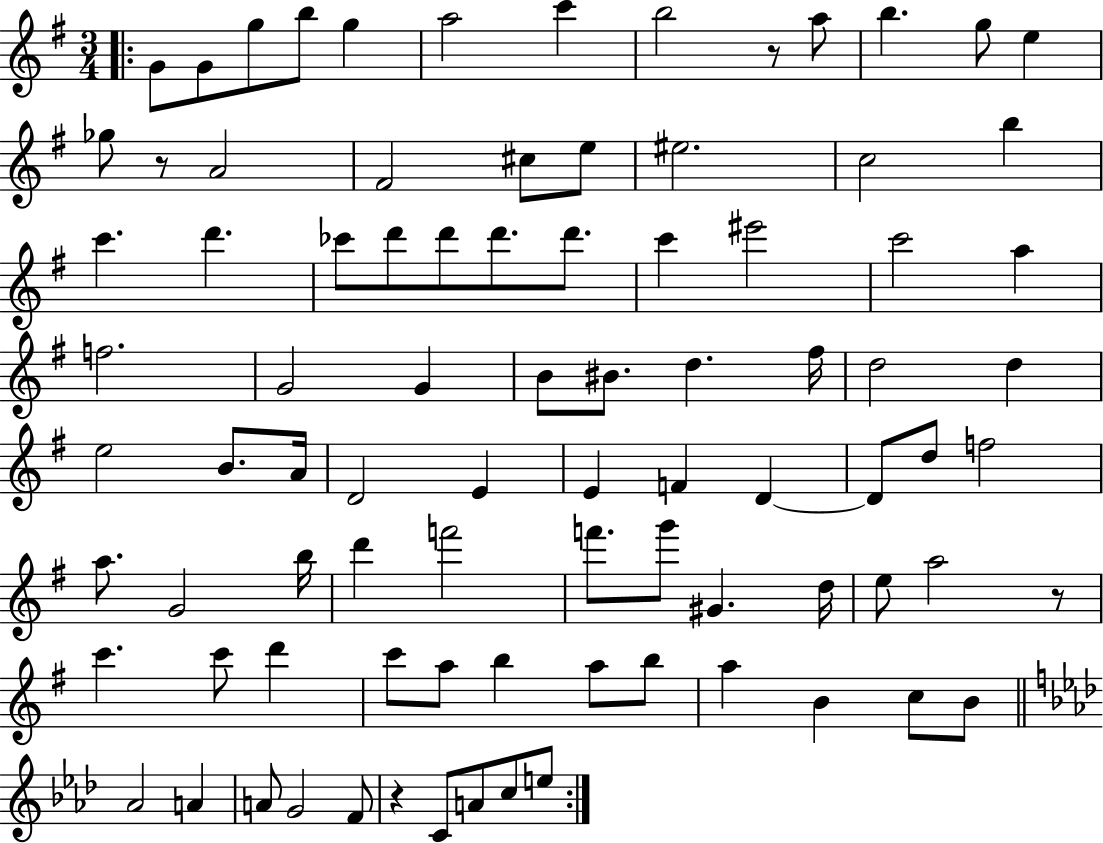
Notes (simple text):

G4/e G4/e G5/e B5/e G5/q A5/h C6/q B5/h R/e A5/e B5/q. G5/e E5/q Gb5/e R/e A4/h F#4/h C#5/e E5/e E#5/h. C5/h B5/q C6/q. D6/q. Cb6/e D6/e D6/e D6/e. D6/e. C6/q E#6/h C6/h A5/q F5/h. G4/h G4/q B4/e B#4/e. D5/q. F#5/s D5/h D5/q E5/h B4/e. A4/s D4/h E4/q E4/q F4/q D4/q D4/e D5/e F5/h A5/e. G4/h B5/s D6/q F6/h F6/e. G6/e G#4/q. D5/s E5/e A5/h R/e C6/q. C6/e D6/q C6/e A5/e B5/q A5/e B5/e A5/q B4/q C5/e B4/e Ab4/h A4/q A4/e G4/h F4/e R/q C4/e A4/e C5/e E5/e